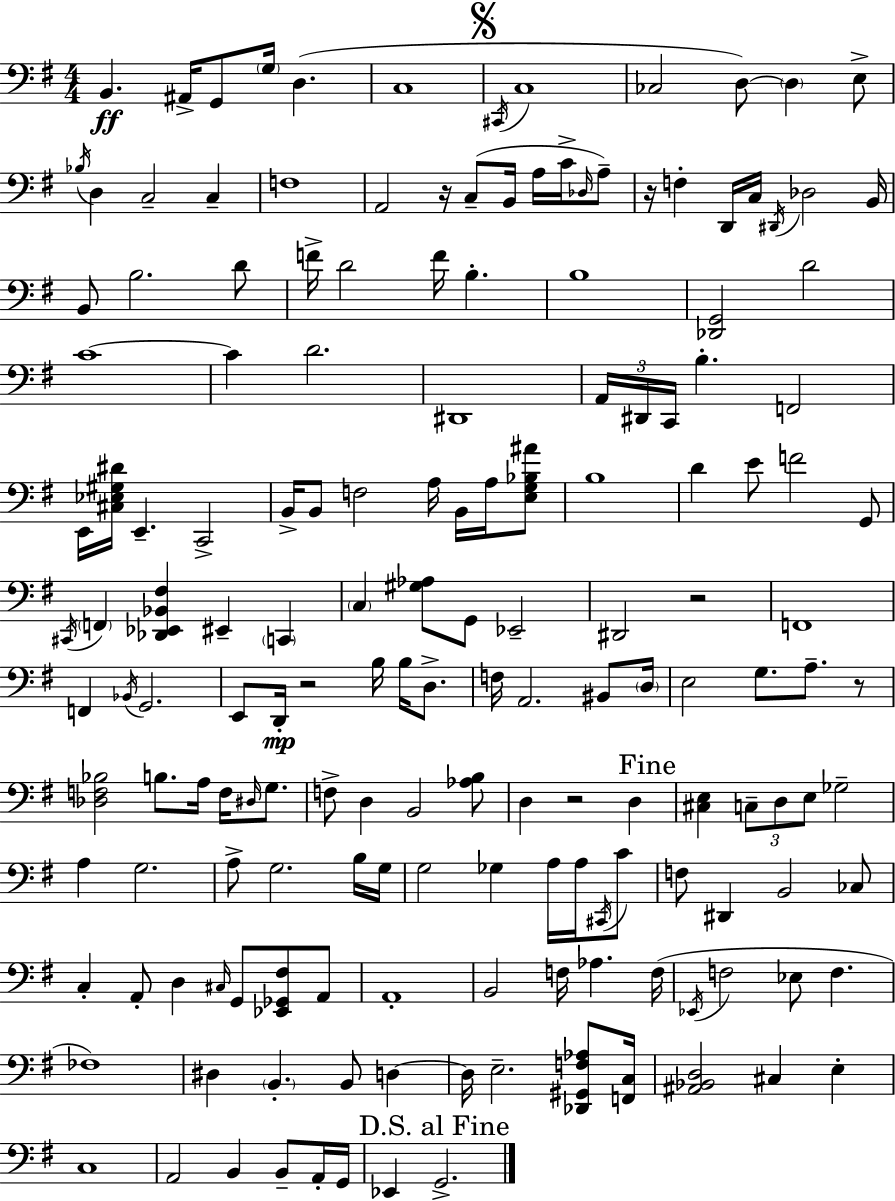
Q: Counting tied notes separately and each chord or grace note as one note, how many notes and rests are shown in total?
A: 166